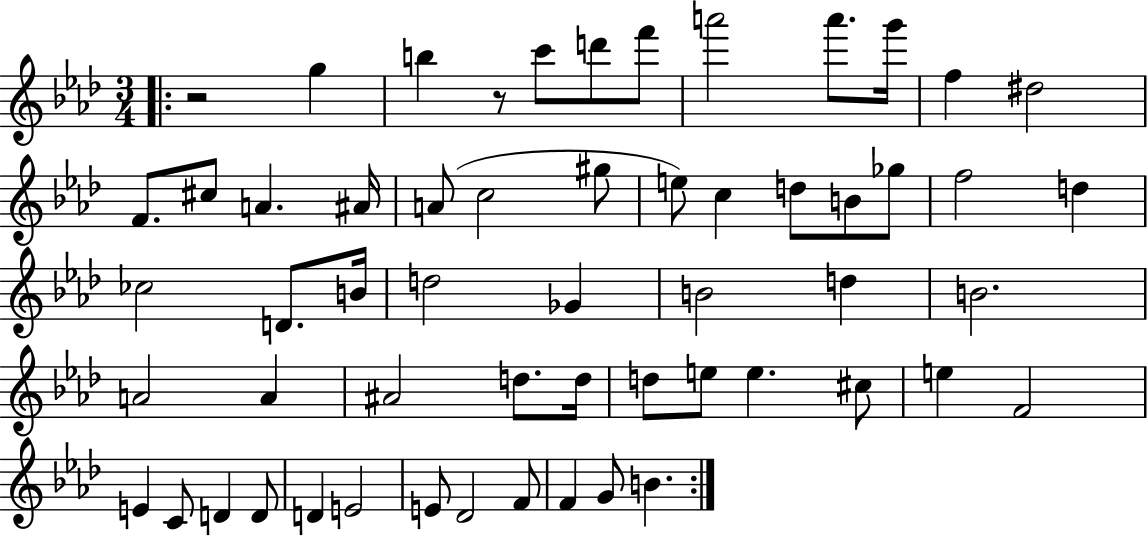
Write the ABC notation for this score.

X:1
T:
M:3/4
L:1/8
K:Ab
|: z4 g2 | =b2 z c' =d' f' | =a'4 =a'3/2 g'/2 | f2 ^d4 |
F3/2 ^c =A3 ^A/2 | (=A c4 ^g | =e) c2 =d =B _g | f4 =d2 |
_c4 =D3/2 =B/2 | =d4 _G2 | =B4 =d2 | =B6 |
=A4 =A2 | ^A4 =d3/2 =d/2 | =d =e =e3 ^c | =e2 F4 |
=E2 C =D2 =D | =D2 =E4 | =E D4 F | F2 G =B3 :|